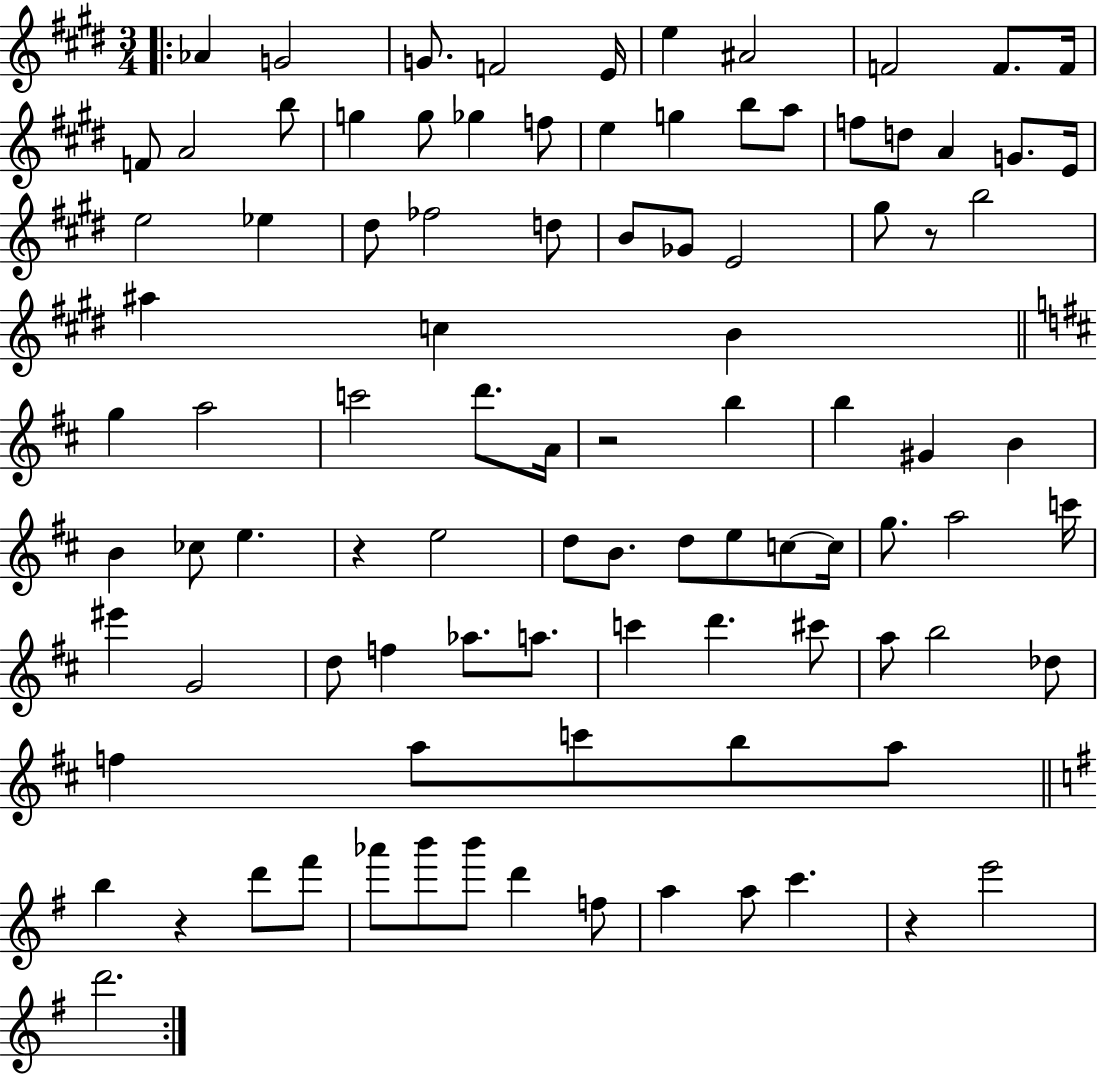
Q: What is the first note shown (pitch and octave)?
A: Ab4